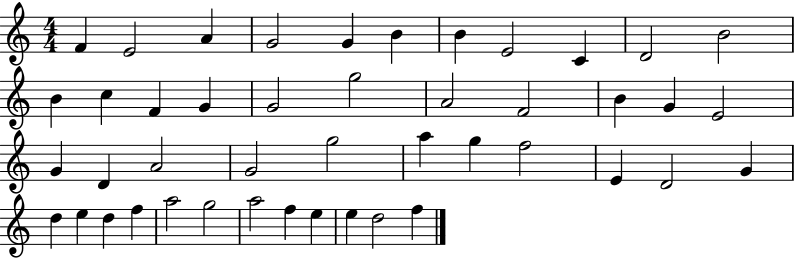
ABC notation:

X:1
T:
M:4/4
L:1/8
K:C
F2 E4 A2 | G4 G2 B2 | B2 E4 C2 | D4 B4 |
B2 c2 F2 G2 | G4 g4 | A4 F4 | B2 G2 E4 |
G2 D2 A4 | G4 g4 | a2 g2 f4 | E2 D4 G2 |
d2 e2 d2 f2 | a4 g4 | a4 f2 e2 | e2 d4 f2 |]